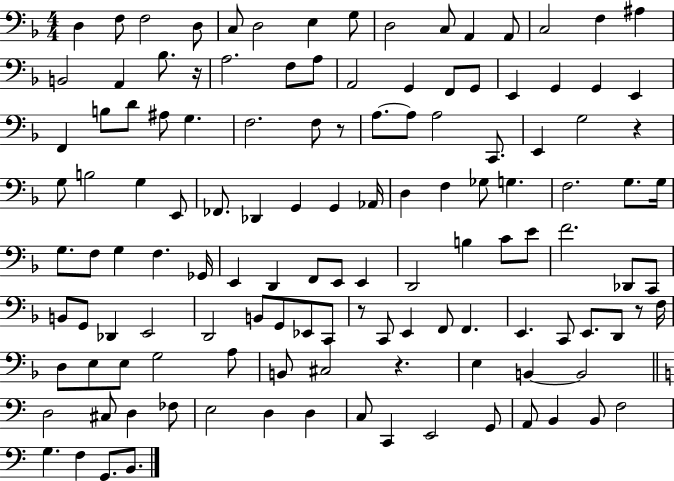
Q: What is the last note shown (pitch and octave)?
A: B2